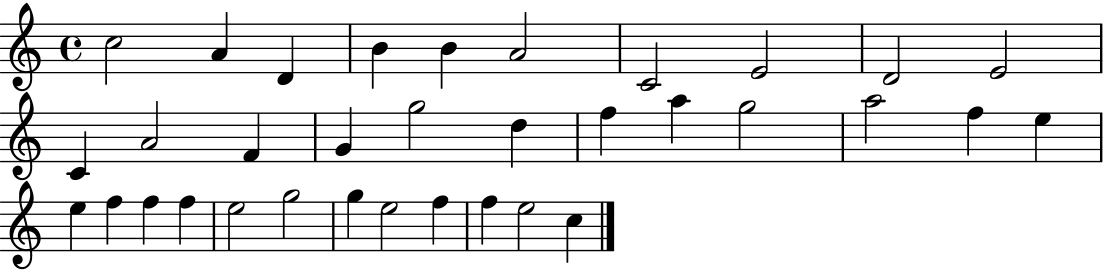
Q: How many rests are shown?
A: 0